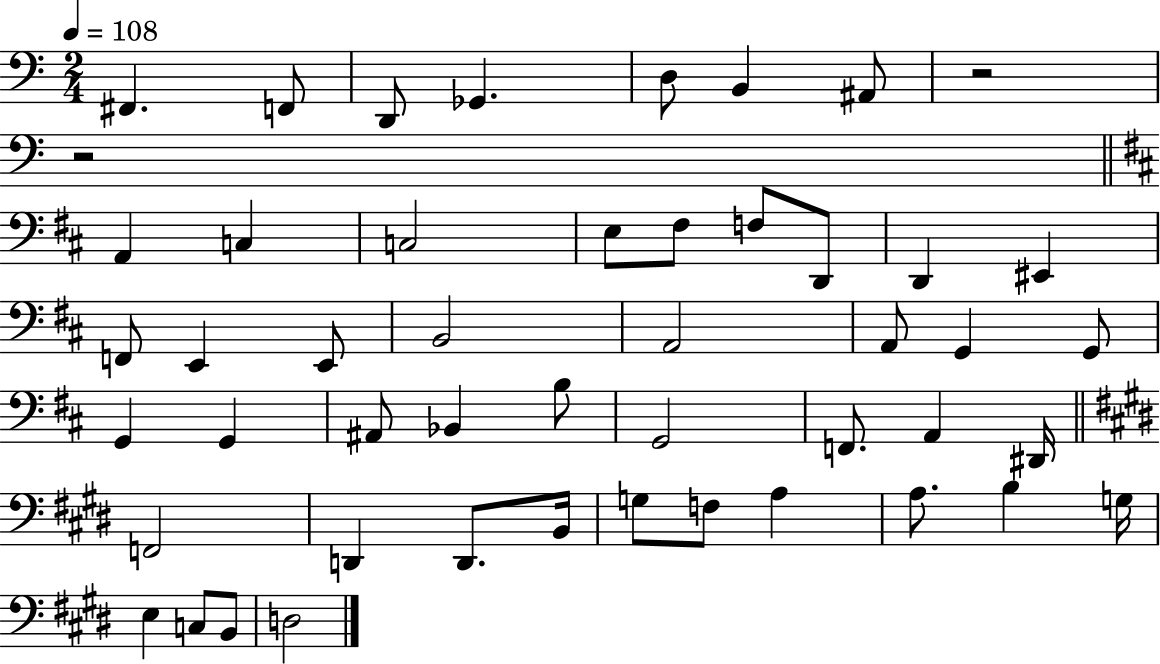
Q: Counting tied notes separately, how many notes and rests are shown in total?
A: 49